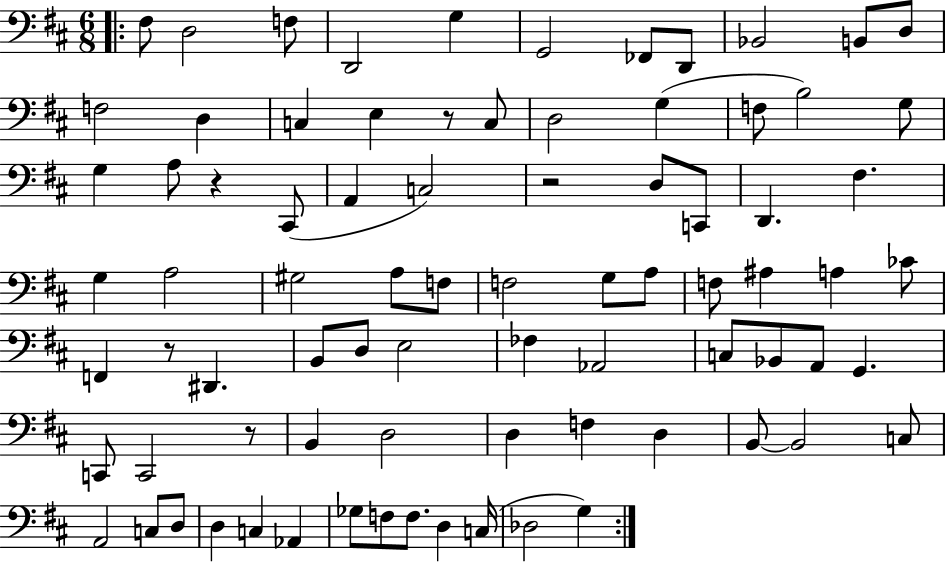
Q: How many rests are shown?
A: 5